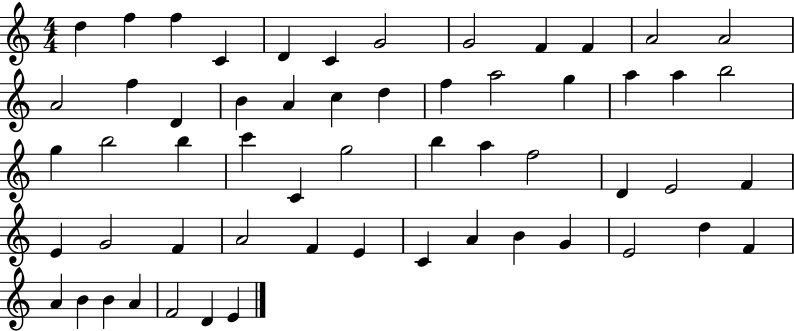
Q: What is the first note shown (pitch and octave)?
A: D5